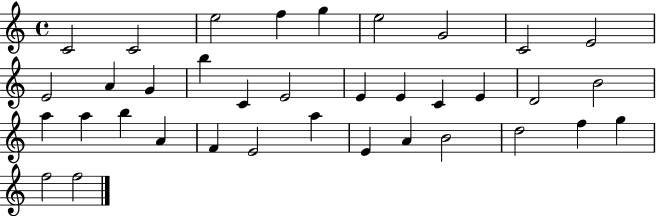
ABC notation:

X:1
T:
M:C
L:1/8
K:C
C4 C4 | e4 f2 g2 | e4 G4 | C4 E4 |
E4 A2 G2 | b2 C2 E4 | E2 E2 C2 E2 | D4 B4 |
a2 a2 b2 A2 | F2 E4 a2 | E2 A2 B4 | d4 f2 g2 |
f4 f4 |]